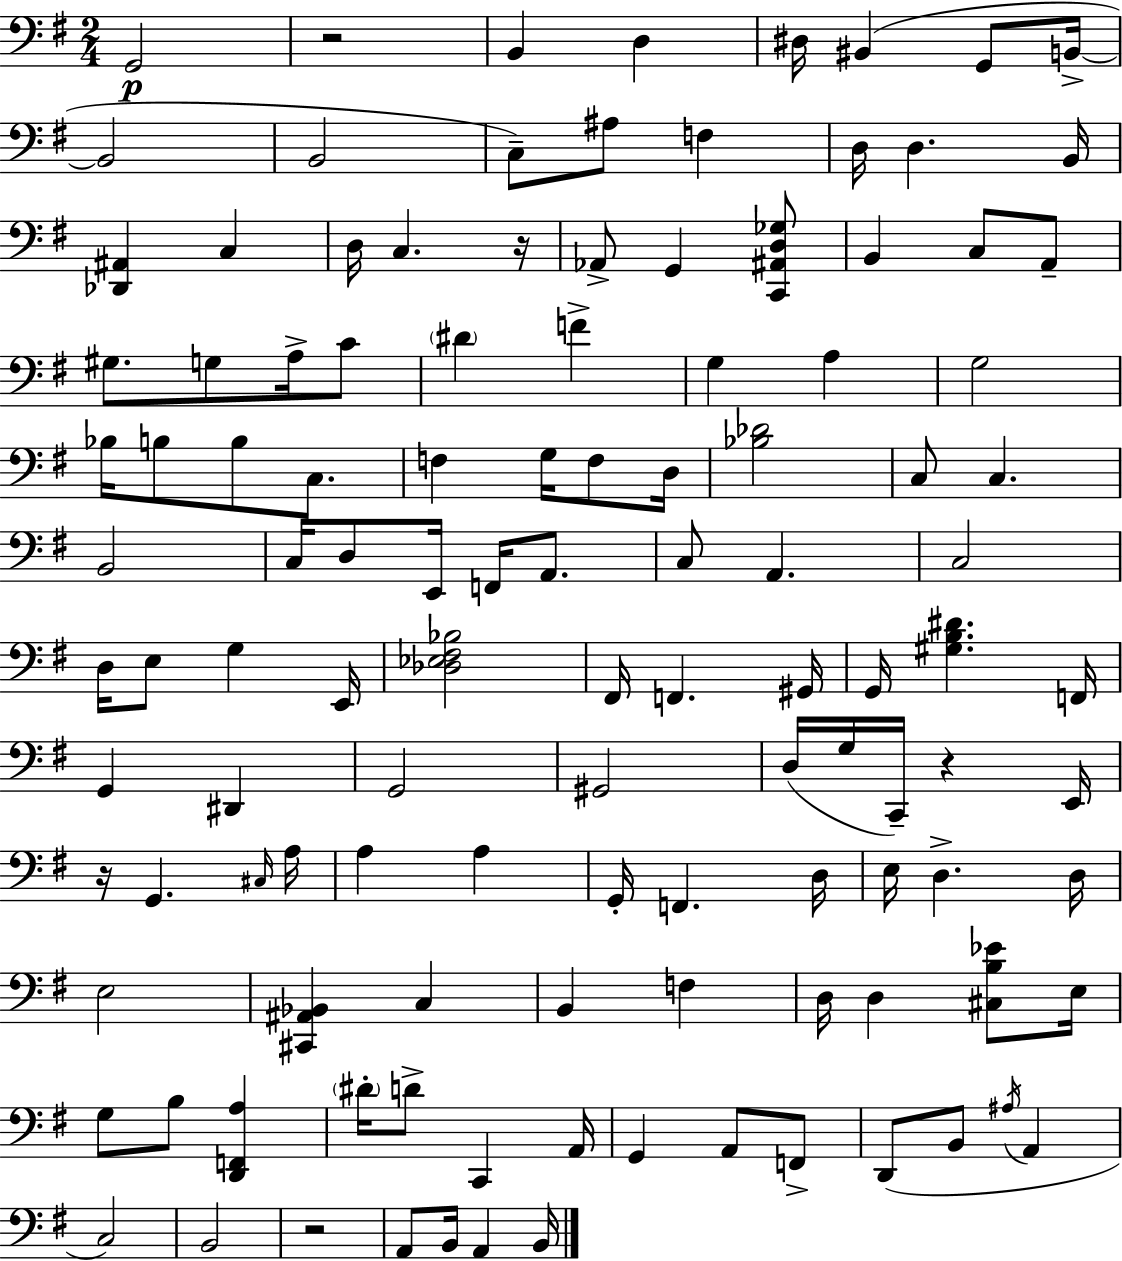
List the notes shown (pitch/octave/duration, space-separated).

G2/h R/h B2/q D3/q D#3/s B#2/q G2/e B2/s B2/h B2/h C3/e A#3/e F3/q D3/s D3/q. B2/s [Db2,A#2]/q C3/q D3/s C3/q. R/s Ab2/e G2/q [C2,A#2,D3,Gb3]/e B2/q C3/e A2/e G#3/e. G3/e A3/s C4/e D#4/q F4/q G3/q A3/q G3/h Bb3/s B3/e B3/e C3/e. F3/q G3/s F3/e D3/s [Bb3,Db4]/h C3/e C3/q. B2/h C3/s D3/e E2/s F2/s A2/e. C3/e A2/q. C3/h D3/s E3/e G3/q E2/s [Db3,Eb3,F#3,Bb3]/h F#2/s F2/q. G#2/s G2/s [G#3,B3,D#4]/q. F2/s G2/q D#2/q G2/h G#2/h D3/s G3/s C2/s R/q E2/s R/s G2/q. {C#3/s} A3/s A3/q A3/q G2/s F2/q. D3/s E3/s D3/q. D3/s E3/h [C#2,A#2,Bb2]/q C3/q B2/q F3/q D3/s D3/q [C#3,B3,Eb4]/e E3/s G3/e B3/e [D2,F2,A3]/q D#4/s D4/e C2/q A2/s G2/q A2/e F2/e D2/e B2/e {A#3/s} A2/q C3/h B2/h R/h A2/e B2/s A2/q B2/s